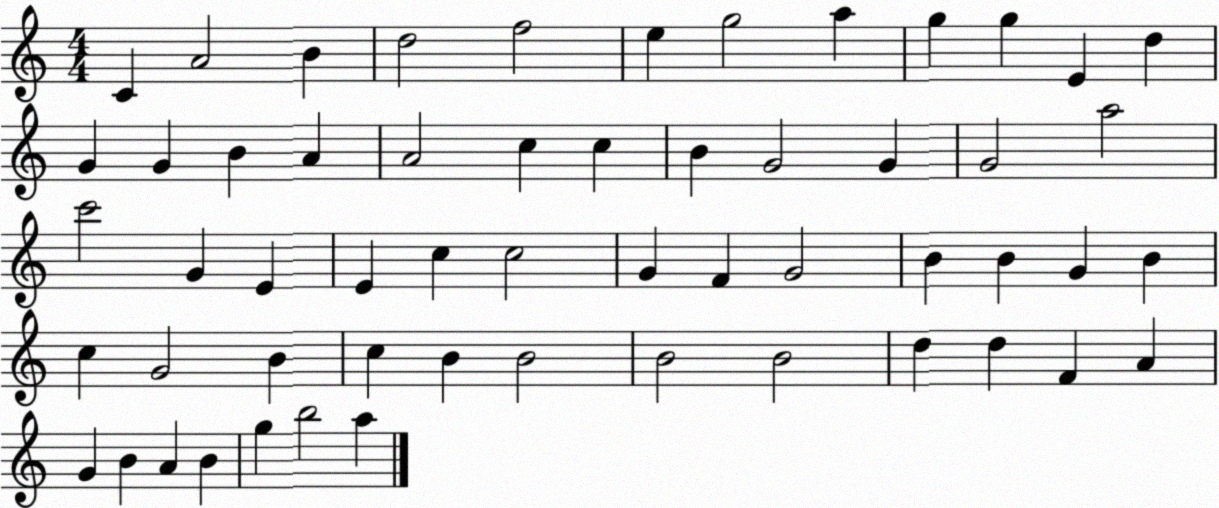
X:1
T:
M:4/4
L:1/8
K:C
C2 A4 B2 | d4 f4 | e2 g4 a2 | g2 g2 E2 d2 |
G2 G2 B2 A2 | A4 c2 c2 | B2 G4 G2 | G4 a4 |
c'4 G2 E2 | E2 c2 c4 | G2 F2 G4 | B2 B2 G2 B2 |
c2 G4 B2 | c2 B2 B4 | B4 B4 | d2 d2 F2 A2 |
G2 B2 A2 B2 | g2 b4 a2 |]